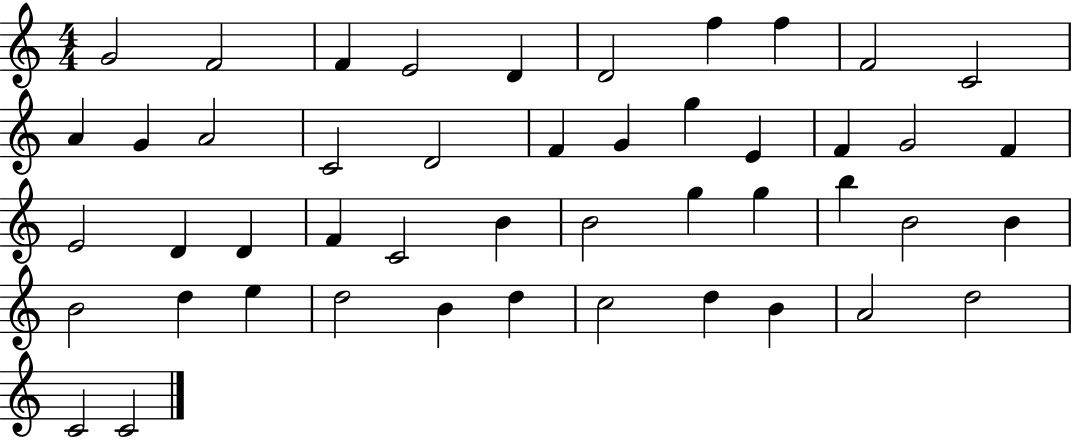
X:1
T:
M:4/4
L:1/8
K:C
G4 F4 | F2 E4 D2 | D4 f2 f2 | F4 C4 |
A2 G2 A4 | C4 D4 | F2 G2 g2 E2 | F2 G4 F2 |
E4 D2 D2 | F2 C4 B2 | B4 g2 g2 | b2 B4 B2 |
B4 d2 e2 | d4 B2 d2 | c4 d2 B2 | A4 d4 |
C4 C4 |]